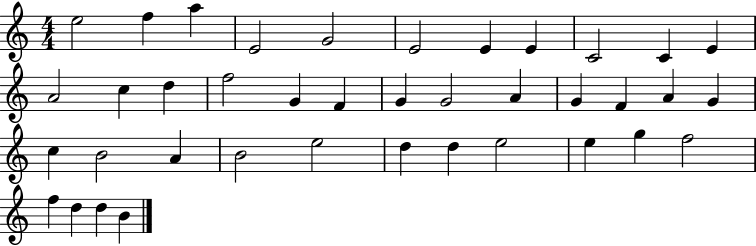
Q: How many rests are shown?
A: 0